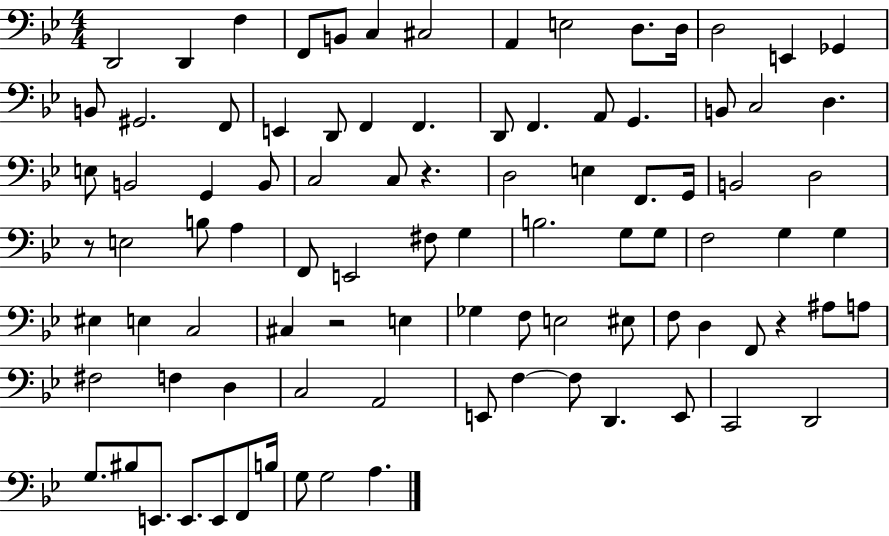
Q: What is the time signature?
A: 4/4